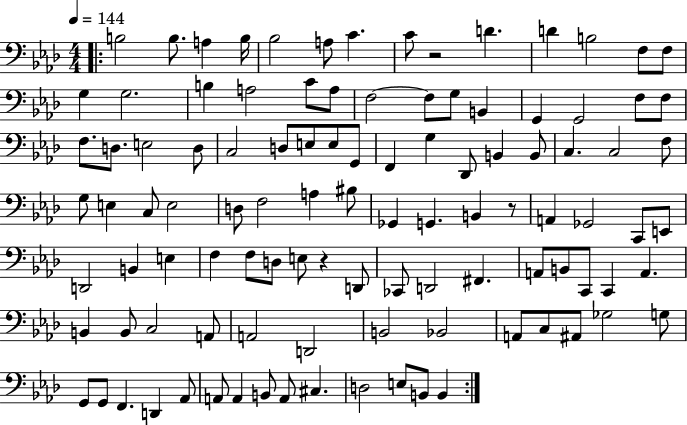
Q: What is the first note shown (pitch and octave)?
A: B3